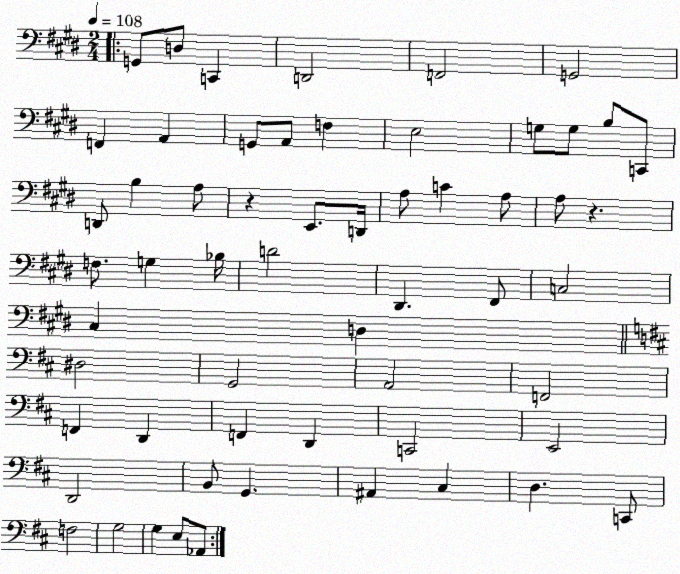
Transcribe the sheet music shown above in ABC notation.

X:1
T:
M:2/4
L:1/8
Q:1/4=108
K:E clef=bass
|: =G,, =D, =C,,2 | =D,,4 | =F,,4 | =G,,4 |
=F,,2 A,,2 | =G,, A,, =F,2 | E,4 | =G, =G, B, =C,, |
=D,, B,2 A, | z2 E,,3/2 =D,,/2 | A, =C2 A, | A, z3 |
=F,3/2 =G,2 _B,/2 | =D4 | D,,3 F,, | =C,4 |
C,2 =D,2 ||
K:Bm clef=bass
^D,4 | G,,4 | A,,4 | =F,,4 |
=F,,2 D,,2 | =F,,2 D,,2 | =C,,4 | E,,4 |
D,,4 | B,, G,,3 | ^A,,2 C,2 | D,3 =C,, |
=F,4 | G,4 | G,2 E, _A,, :|